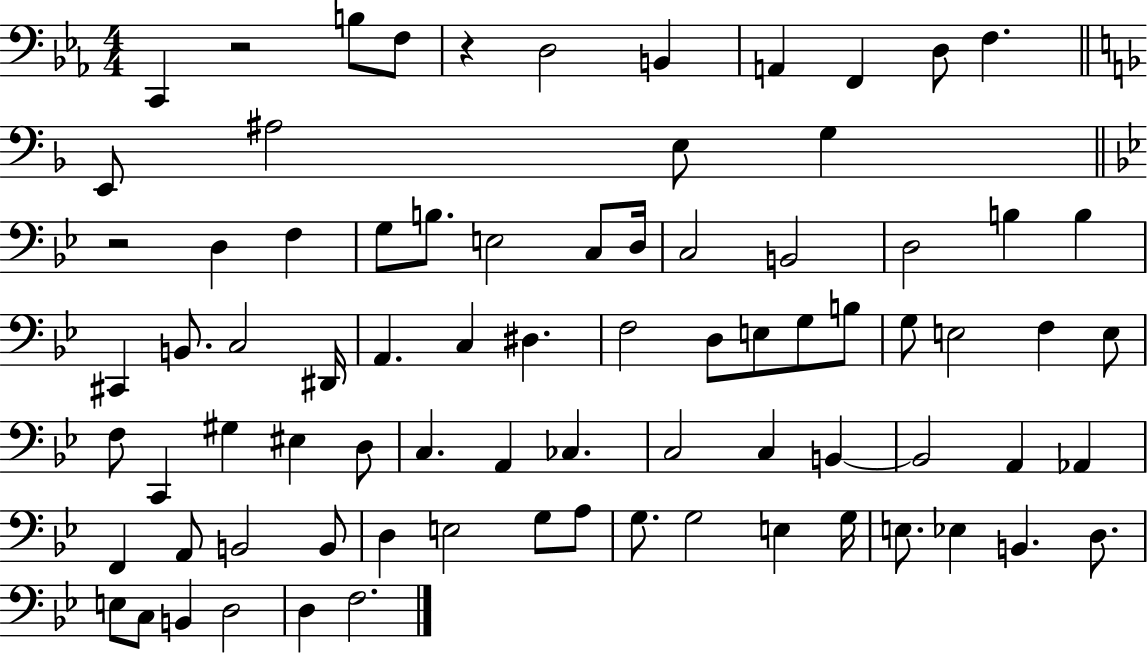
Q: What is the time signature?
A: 4/4